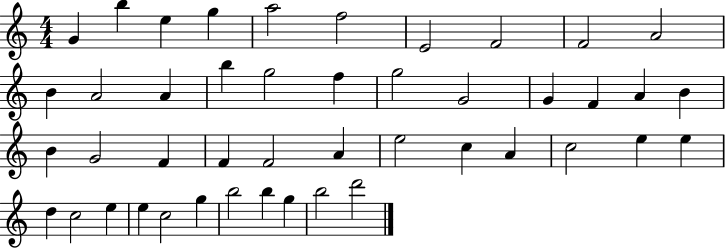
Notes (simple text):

G4/q B5/q E5/q G5/q A5/h F5/h E4/h F4/h F4/h A4/h B4/q A4/h A4/q B5/q G5/h F5/q G5/h G4/h G4/q F4/q A4/q B4/q B4/q G4/h F4/q F4/q F4/h A4/q E5/h C5/q A4/q C5/h E5/q E5/q D5/q C5/h E5/q E5/q C5/h G5/q B5/h B5/q G5/q B5/h D6/h